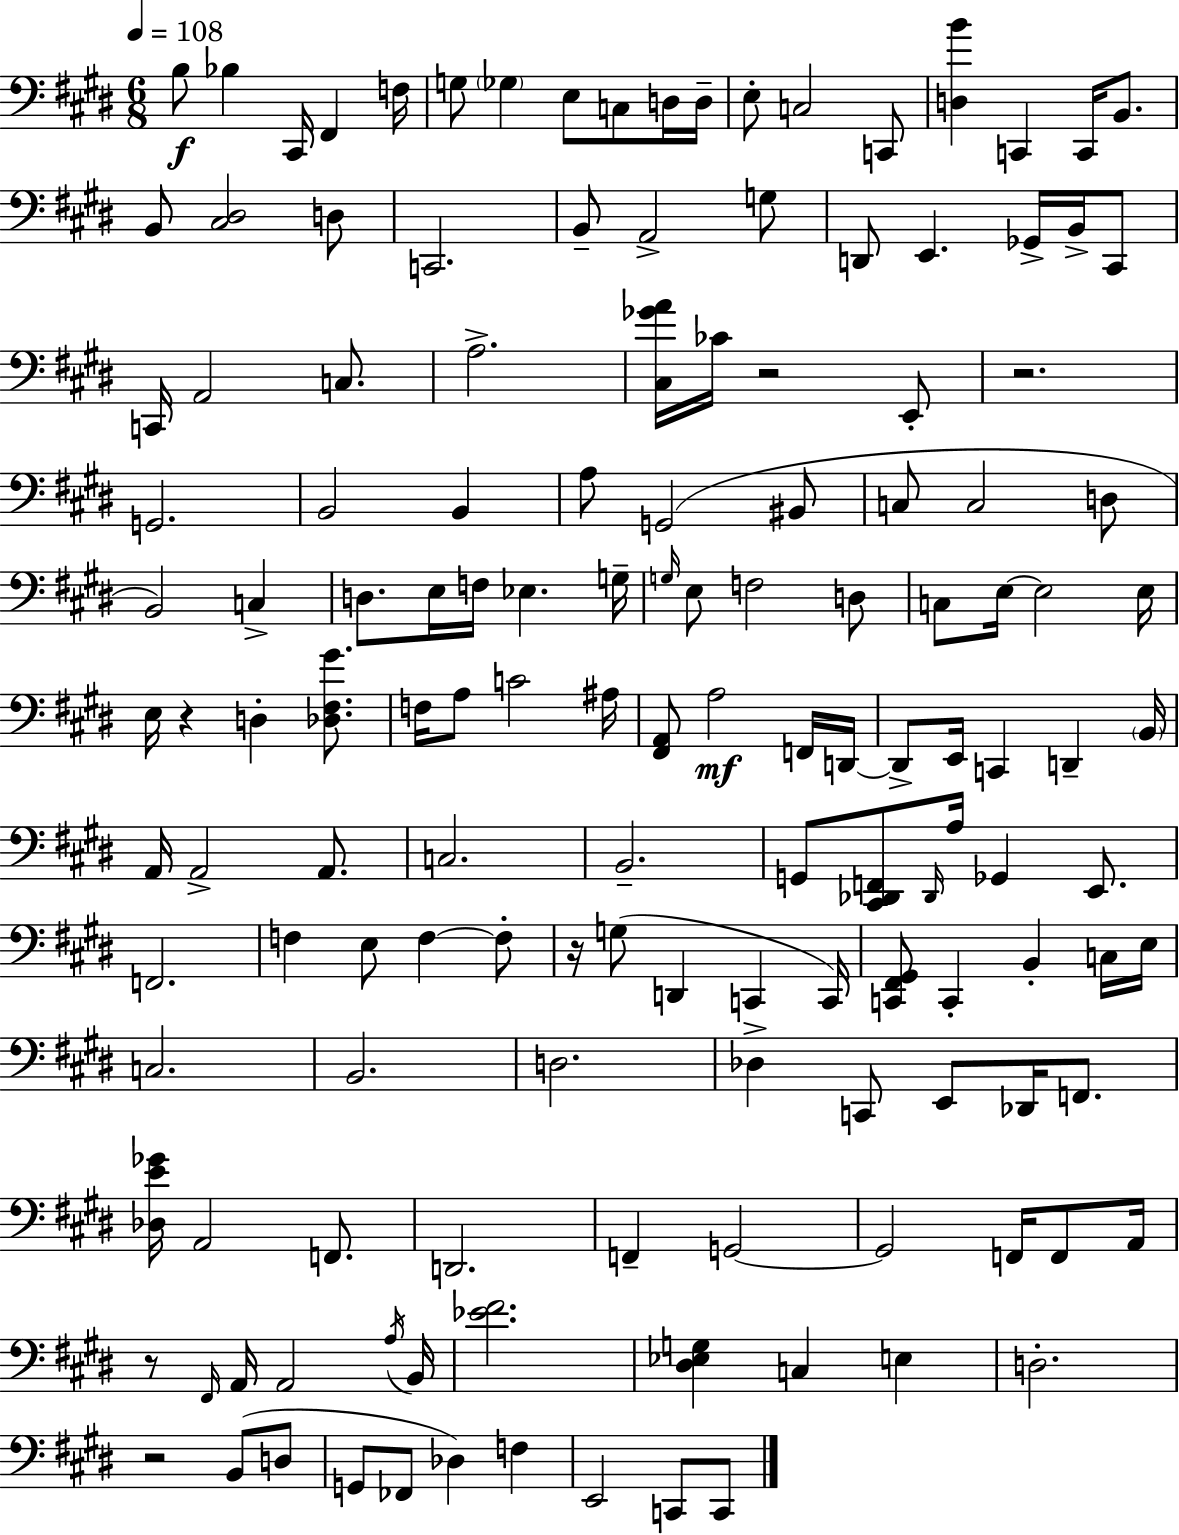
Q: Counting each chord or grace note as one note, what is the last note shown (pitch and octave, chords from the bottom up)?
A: C2